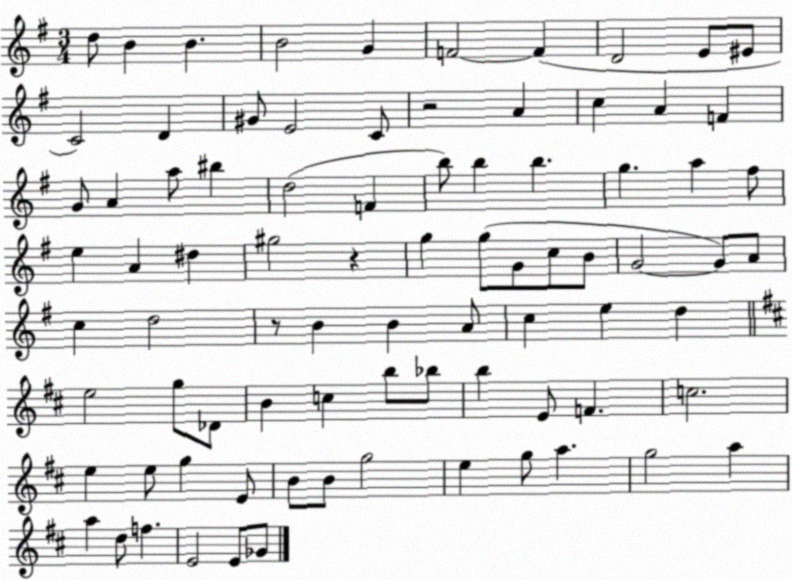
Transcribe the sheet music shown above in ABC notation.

X:1
T:
M:3/4
L:1/8
K:G
d B2 B3 | B4 G2 | =F4- (=F2 | D4 E ^E |
C4) D2 | ^G E4 C | z4 A2 | c2 A2 =F2 |
G A2 a ^b2 | (d4 =F2 | b) b2 b3 | g3 a2 f |
e2 A2 ^d2 | ^g4 z2 | g2 (g G c B | G4- G) A |
c2 d4 | z B2 B2 A | c2 e2 d2 ||
K:Bm
e4 g _D | B2 =c2 b _b | b2 E =F3 | =c6 |
e2 e g2 E | B B g4 | e2 g a3 | g4 a2 |
a2 d =f3 | E4 E _G |]